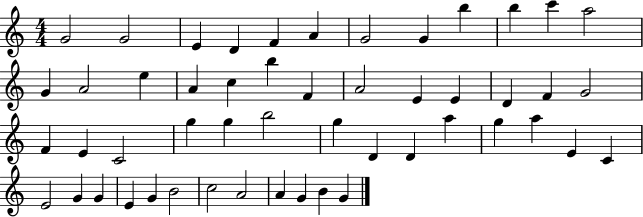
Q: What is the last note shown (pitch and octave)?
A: G4